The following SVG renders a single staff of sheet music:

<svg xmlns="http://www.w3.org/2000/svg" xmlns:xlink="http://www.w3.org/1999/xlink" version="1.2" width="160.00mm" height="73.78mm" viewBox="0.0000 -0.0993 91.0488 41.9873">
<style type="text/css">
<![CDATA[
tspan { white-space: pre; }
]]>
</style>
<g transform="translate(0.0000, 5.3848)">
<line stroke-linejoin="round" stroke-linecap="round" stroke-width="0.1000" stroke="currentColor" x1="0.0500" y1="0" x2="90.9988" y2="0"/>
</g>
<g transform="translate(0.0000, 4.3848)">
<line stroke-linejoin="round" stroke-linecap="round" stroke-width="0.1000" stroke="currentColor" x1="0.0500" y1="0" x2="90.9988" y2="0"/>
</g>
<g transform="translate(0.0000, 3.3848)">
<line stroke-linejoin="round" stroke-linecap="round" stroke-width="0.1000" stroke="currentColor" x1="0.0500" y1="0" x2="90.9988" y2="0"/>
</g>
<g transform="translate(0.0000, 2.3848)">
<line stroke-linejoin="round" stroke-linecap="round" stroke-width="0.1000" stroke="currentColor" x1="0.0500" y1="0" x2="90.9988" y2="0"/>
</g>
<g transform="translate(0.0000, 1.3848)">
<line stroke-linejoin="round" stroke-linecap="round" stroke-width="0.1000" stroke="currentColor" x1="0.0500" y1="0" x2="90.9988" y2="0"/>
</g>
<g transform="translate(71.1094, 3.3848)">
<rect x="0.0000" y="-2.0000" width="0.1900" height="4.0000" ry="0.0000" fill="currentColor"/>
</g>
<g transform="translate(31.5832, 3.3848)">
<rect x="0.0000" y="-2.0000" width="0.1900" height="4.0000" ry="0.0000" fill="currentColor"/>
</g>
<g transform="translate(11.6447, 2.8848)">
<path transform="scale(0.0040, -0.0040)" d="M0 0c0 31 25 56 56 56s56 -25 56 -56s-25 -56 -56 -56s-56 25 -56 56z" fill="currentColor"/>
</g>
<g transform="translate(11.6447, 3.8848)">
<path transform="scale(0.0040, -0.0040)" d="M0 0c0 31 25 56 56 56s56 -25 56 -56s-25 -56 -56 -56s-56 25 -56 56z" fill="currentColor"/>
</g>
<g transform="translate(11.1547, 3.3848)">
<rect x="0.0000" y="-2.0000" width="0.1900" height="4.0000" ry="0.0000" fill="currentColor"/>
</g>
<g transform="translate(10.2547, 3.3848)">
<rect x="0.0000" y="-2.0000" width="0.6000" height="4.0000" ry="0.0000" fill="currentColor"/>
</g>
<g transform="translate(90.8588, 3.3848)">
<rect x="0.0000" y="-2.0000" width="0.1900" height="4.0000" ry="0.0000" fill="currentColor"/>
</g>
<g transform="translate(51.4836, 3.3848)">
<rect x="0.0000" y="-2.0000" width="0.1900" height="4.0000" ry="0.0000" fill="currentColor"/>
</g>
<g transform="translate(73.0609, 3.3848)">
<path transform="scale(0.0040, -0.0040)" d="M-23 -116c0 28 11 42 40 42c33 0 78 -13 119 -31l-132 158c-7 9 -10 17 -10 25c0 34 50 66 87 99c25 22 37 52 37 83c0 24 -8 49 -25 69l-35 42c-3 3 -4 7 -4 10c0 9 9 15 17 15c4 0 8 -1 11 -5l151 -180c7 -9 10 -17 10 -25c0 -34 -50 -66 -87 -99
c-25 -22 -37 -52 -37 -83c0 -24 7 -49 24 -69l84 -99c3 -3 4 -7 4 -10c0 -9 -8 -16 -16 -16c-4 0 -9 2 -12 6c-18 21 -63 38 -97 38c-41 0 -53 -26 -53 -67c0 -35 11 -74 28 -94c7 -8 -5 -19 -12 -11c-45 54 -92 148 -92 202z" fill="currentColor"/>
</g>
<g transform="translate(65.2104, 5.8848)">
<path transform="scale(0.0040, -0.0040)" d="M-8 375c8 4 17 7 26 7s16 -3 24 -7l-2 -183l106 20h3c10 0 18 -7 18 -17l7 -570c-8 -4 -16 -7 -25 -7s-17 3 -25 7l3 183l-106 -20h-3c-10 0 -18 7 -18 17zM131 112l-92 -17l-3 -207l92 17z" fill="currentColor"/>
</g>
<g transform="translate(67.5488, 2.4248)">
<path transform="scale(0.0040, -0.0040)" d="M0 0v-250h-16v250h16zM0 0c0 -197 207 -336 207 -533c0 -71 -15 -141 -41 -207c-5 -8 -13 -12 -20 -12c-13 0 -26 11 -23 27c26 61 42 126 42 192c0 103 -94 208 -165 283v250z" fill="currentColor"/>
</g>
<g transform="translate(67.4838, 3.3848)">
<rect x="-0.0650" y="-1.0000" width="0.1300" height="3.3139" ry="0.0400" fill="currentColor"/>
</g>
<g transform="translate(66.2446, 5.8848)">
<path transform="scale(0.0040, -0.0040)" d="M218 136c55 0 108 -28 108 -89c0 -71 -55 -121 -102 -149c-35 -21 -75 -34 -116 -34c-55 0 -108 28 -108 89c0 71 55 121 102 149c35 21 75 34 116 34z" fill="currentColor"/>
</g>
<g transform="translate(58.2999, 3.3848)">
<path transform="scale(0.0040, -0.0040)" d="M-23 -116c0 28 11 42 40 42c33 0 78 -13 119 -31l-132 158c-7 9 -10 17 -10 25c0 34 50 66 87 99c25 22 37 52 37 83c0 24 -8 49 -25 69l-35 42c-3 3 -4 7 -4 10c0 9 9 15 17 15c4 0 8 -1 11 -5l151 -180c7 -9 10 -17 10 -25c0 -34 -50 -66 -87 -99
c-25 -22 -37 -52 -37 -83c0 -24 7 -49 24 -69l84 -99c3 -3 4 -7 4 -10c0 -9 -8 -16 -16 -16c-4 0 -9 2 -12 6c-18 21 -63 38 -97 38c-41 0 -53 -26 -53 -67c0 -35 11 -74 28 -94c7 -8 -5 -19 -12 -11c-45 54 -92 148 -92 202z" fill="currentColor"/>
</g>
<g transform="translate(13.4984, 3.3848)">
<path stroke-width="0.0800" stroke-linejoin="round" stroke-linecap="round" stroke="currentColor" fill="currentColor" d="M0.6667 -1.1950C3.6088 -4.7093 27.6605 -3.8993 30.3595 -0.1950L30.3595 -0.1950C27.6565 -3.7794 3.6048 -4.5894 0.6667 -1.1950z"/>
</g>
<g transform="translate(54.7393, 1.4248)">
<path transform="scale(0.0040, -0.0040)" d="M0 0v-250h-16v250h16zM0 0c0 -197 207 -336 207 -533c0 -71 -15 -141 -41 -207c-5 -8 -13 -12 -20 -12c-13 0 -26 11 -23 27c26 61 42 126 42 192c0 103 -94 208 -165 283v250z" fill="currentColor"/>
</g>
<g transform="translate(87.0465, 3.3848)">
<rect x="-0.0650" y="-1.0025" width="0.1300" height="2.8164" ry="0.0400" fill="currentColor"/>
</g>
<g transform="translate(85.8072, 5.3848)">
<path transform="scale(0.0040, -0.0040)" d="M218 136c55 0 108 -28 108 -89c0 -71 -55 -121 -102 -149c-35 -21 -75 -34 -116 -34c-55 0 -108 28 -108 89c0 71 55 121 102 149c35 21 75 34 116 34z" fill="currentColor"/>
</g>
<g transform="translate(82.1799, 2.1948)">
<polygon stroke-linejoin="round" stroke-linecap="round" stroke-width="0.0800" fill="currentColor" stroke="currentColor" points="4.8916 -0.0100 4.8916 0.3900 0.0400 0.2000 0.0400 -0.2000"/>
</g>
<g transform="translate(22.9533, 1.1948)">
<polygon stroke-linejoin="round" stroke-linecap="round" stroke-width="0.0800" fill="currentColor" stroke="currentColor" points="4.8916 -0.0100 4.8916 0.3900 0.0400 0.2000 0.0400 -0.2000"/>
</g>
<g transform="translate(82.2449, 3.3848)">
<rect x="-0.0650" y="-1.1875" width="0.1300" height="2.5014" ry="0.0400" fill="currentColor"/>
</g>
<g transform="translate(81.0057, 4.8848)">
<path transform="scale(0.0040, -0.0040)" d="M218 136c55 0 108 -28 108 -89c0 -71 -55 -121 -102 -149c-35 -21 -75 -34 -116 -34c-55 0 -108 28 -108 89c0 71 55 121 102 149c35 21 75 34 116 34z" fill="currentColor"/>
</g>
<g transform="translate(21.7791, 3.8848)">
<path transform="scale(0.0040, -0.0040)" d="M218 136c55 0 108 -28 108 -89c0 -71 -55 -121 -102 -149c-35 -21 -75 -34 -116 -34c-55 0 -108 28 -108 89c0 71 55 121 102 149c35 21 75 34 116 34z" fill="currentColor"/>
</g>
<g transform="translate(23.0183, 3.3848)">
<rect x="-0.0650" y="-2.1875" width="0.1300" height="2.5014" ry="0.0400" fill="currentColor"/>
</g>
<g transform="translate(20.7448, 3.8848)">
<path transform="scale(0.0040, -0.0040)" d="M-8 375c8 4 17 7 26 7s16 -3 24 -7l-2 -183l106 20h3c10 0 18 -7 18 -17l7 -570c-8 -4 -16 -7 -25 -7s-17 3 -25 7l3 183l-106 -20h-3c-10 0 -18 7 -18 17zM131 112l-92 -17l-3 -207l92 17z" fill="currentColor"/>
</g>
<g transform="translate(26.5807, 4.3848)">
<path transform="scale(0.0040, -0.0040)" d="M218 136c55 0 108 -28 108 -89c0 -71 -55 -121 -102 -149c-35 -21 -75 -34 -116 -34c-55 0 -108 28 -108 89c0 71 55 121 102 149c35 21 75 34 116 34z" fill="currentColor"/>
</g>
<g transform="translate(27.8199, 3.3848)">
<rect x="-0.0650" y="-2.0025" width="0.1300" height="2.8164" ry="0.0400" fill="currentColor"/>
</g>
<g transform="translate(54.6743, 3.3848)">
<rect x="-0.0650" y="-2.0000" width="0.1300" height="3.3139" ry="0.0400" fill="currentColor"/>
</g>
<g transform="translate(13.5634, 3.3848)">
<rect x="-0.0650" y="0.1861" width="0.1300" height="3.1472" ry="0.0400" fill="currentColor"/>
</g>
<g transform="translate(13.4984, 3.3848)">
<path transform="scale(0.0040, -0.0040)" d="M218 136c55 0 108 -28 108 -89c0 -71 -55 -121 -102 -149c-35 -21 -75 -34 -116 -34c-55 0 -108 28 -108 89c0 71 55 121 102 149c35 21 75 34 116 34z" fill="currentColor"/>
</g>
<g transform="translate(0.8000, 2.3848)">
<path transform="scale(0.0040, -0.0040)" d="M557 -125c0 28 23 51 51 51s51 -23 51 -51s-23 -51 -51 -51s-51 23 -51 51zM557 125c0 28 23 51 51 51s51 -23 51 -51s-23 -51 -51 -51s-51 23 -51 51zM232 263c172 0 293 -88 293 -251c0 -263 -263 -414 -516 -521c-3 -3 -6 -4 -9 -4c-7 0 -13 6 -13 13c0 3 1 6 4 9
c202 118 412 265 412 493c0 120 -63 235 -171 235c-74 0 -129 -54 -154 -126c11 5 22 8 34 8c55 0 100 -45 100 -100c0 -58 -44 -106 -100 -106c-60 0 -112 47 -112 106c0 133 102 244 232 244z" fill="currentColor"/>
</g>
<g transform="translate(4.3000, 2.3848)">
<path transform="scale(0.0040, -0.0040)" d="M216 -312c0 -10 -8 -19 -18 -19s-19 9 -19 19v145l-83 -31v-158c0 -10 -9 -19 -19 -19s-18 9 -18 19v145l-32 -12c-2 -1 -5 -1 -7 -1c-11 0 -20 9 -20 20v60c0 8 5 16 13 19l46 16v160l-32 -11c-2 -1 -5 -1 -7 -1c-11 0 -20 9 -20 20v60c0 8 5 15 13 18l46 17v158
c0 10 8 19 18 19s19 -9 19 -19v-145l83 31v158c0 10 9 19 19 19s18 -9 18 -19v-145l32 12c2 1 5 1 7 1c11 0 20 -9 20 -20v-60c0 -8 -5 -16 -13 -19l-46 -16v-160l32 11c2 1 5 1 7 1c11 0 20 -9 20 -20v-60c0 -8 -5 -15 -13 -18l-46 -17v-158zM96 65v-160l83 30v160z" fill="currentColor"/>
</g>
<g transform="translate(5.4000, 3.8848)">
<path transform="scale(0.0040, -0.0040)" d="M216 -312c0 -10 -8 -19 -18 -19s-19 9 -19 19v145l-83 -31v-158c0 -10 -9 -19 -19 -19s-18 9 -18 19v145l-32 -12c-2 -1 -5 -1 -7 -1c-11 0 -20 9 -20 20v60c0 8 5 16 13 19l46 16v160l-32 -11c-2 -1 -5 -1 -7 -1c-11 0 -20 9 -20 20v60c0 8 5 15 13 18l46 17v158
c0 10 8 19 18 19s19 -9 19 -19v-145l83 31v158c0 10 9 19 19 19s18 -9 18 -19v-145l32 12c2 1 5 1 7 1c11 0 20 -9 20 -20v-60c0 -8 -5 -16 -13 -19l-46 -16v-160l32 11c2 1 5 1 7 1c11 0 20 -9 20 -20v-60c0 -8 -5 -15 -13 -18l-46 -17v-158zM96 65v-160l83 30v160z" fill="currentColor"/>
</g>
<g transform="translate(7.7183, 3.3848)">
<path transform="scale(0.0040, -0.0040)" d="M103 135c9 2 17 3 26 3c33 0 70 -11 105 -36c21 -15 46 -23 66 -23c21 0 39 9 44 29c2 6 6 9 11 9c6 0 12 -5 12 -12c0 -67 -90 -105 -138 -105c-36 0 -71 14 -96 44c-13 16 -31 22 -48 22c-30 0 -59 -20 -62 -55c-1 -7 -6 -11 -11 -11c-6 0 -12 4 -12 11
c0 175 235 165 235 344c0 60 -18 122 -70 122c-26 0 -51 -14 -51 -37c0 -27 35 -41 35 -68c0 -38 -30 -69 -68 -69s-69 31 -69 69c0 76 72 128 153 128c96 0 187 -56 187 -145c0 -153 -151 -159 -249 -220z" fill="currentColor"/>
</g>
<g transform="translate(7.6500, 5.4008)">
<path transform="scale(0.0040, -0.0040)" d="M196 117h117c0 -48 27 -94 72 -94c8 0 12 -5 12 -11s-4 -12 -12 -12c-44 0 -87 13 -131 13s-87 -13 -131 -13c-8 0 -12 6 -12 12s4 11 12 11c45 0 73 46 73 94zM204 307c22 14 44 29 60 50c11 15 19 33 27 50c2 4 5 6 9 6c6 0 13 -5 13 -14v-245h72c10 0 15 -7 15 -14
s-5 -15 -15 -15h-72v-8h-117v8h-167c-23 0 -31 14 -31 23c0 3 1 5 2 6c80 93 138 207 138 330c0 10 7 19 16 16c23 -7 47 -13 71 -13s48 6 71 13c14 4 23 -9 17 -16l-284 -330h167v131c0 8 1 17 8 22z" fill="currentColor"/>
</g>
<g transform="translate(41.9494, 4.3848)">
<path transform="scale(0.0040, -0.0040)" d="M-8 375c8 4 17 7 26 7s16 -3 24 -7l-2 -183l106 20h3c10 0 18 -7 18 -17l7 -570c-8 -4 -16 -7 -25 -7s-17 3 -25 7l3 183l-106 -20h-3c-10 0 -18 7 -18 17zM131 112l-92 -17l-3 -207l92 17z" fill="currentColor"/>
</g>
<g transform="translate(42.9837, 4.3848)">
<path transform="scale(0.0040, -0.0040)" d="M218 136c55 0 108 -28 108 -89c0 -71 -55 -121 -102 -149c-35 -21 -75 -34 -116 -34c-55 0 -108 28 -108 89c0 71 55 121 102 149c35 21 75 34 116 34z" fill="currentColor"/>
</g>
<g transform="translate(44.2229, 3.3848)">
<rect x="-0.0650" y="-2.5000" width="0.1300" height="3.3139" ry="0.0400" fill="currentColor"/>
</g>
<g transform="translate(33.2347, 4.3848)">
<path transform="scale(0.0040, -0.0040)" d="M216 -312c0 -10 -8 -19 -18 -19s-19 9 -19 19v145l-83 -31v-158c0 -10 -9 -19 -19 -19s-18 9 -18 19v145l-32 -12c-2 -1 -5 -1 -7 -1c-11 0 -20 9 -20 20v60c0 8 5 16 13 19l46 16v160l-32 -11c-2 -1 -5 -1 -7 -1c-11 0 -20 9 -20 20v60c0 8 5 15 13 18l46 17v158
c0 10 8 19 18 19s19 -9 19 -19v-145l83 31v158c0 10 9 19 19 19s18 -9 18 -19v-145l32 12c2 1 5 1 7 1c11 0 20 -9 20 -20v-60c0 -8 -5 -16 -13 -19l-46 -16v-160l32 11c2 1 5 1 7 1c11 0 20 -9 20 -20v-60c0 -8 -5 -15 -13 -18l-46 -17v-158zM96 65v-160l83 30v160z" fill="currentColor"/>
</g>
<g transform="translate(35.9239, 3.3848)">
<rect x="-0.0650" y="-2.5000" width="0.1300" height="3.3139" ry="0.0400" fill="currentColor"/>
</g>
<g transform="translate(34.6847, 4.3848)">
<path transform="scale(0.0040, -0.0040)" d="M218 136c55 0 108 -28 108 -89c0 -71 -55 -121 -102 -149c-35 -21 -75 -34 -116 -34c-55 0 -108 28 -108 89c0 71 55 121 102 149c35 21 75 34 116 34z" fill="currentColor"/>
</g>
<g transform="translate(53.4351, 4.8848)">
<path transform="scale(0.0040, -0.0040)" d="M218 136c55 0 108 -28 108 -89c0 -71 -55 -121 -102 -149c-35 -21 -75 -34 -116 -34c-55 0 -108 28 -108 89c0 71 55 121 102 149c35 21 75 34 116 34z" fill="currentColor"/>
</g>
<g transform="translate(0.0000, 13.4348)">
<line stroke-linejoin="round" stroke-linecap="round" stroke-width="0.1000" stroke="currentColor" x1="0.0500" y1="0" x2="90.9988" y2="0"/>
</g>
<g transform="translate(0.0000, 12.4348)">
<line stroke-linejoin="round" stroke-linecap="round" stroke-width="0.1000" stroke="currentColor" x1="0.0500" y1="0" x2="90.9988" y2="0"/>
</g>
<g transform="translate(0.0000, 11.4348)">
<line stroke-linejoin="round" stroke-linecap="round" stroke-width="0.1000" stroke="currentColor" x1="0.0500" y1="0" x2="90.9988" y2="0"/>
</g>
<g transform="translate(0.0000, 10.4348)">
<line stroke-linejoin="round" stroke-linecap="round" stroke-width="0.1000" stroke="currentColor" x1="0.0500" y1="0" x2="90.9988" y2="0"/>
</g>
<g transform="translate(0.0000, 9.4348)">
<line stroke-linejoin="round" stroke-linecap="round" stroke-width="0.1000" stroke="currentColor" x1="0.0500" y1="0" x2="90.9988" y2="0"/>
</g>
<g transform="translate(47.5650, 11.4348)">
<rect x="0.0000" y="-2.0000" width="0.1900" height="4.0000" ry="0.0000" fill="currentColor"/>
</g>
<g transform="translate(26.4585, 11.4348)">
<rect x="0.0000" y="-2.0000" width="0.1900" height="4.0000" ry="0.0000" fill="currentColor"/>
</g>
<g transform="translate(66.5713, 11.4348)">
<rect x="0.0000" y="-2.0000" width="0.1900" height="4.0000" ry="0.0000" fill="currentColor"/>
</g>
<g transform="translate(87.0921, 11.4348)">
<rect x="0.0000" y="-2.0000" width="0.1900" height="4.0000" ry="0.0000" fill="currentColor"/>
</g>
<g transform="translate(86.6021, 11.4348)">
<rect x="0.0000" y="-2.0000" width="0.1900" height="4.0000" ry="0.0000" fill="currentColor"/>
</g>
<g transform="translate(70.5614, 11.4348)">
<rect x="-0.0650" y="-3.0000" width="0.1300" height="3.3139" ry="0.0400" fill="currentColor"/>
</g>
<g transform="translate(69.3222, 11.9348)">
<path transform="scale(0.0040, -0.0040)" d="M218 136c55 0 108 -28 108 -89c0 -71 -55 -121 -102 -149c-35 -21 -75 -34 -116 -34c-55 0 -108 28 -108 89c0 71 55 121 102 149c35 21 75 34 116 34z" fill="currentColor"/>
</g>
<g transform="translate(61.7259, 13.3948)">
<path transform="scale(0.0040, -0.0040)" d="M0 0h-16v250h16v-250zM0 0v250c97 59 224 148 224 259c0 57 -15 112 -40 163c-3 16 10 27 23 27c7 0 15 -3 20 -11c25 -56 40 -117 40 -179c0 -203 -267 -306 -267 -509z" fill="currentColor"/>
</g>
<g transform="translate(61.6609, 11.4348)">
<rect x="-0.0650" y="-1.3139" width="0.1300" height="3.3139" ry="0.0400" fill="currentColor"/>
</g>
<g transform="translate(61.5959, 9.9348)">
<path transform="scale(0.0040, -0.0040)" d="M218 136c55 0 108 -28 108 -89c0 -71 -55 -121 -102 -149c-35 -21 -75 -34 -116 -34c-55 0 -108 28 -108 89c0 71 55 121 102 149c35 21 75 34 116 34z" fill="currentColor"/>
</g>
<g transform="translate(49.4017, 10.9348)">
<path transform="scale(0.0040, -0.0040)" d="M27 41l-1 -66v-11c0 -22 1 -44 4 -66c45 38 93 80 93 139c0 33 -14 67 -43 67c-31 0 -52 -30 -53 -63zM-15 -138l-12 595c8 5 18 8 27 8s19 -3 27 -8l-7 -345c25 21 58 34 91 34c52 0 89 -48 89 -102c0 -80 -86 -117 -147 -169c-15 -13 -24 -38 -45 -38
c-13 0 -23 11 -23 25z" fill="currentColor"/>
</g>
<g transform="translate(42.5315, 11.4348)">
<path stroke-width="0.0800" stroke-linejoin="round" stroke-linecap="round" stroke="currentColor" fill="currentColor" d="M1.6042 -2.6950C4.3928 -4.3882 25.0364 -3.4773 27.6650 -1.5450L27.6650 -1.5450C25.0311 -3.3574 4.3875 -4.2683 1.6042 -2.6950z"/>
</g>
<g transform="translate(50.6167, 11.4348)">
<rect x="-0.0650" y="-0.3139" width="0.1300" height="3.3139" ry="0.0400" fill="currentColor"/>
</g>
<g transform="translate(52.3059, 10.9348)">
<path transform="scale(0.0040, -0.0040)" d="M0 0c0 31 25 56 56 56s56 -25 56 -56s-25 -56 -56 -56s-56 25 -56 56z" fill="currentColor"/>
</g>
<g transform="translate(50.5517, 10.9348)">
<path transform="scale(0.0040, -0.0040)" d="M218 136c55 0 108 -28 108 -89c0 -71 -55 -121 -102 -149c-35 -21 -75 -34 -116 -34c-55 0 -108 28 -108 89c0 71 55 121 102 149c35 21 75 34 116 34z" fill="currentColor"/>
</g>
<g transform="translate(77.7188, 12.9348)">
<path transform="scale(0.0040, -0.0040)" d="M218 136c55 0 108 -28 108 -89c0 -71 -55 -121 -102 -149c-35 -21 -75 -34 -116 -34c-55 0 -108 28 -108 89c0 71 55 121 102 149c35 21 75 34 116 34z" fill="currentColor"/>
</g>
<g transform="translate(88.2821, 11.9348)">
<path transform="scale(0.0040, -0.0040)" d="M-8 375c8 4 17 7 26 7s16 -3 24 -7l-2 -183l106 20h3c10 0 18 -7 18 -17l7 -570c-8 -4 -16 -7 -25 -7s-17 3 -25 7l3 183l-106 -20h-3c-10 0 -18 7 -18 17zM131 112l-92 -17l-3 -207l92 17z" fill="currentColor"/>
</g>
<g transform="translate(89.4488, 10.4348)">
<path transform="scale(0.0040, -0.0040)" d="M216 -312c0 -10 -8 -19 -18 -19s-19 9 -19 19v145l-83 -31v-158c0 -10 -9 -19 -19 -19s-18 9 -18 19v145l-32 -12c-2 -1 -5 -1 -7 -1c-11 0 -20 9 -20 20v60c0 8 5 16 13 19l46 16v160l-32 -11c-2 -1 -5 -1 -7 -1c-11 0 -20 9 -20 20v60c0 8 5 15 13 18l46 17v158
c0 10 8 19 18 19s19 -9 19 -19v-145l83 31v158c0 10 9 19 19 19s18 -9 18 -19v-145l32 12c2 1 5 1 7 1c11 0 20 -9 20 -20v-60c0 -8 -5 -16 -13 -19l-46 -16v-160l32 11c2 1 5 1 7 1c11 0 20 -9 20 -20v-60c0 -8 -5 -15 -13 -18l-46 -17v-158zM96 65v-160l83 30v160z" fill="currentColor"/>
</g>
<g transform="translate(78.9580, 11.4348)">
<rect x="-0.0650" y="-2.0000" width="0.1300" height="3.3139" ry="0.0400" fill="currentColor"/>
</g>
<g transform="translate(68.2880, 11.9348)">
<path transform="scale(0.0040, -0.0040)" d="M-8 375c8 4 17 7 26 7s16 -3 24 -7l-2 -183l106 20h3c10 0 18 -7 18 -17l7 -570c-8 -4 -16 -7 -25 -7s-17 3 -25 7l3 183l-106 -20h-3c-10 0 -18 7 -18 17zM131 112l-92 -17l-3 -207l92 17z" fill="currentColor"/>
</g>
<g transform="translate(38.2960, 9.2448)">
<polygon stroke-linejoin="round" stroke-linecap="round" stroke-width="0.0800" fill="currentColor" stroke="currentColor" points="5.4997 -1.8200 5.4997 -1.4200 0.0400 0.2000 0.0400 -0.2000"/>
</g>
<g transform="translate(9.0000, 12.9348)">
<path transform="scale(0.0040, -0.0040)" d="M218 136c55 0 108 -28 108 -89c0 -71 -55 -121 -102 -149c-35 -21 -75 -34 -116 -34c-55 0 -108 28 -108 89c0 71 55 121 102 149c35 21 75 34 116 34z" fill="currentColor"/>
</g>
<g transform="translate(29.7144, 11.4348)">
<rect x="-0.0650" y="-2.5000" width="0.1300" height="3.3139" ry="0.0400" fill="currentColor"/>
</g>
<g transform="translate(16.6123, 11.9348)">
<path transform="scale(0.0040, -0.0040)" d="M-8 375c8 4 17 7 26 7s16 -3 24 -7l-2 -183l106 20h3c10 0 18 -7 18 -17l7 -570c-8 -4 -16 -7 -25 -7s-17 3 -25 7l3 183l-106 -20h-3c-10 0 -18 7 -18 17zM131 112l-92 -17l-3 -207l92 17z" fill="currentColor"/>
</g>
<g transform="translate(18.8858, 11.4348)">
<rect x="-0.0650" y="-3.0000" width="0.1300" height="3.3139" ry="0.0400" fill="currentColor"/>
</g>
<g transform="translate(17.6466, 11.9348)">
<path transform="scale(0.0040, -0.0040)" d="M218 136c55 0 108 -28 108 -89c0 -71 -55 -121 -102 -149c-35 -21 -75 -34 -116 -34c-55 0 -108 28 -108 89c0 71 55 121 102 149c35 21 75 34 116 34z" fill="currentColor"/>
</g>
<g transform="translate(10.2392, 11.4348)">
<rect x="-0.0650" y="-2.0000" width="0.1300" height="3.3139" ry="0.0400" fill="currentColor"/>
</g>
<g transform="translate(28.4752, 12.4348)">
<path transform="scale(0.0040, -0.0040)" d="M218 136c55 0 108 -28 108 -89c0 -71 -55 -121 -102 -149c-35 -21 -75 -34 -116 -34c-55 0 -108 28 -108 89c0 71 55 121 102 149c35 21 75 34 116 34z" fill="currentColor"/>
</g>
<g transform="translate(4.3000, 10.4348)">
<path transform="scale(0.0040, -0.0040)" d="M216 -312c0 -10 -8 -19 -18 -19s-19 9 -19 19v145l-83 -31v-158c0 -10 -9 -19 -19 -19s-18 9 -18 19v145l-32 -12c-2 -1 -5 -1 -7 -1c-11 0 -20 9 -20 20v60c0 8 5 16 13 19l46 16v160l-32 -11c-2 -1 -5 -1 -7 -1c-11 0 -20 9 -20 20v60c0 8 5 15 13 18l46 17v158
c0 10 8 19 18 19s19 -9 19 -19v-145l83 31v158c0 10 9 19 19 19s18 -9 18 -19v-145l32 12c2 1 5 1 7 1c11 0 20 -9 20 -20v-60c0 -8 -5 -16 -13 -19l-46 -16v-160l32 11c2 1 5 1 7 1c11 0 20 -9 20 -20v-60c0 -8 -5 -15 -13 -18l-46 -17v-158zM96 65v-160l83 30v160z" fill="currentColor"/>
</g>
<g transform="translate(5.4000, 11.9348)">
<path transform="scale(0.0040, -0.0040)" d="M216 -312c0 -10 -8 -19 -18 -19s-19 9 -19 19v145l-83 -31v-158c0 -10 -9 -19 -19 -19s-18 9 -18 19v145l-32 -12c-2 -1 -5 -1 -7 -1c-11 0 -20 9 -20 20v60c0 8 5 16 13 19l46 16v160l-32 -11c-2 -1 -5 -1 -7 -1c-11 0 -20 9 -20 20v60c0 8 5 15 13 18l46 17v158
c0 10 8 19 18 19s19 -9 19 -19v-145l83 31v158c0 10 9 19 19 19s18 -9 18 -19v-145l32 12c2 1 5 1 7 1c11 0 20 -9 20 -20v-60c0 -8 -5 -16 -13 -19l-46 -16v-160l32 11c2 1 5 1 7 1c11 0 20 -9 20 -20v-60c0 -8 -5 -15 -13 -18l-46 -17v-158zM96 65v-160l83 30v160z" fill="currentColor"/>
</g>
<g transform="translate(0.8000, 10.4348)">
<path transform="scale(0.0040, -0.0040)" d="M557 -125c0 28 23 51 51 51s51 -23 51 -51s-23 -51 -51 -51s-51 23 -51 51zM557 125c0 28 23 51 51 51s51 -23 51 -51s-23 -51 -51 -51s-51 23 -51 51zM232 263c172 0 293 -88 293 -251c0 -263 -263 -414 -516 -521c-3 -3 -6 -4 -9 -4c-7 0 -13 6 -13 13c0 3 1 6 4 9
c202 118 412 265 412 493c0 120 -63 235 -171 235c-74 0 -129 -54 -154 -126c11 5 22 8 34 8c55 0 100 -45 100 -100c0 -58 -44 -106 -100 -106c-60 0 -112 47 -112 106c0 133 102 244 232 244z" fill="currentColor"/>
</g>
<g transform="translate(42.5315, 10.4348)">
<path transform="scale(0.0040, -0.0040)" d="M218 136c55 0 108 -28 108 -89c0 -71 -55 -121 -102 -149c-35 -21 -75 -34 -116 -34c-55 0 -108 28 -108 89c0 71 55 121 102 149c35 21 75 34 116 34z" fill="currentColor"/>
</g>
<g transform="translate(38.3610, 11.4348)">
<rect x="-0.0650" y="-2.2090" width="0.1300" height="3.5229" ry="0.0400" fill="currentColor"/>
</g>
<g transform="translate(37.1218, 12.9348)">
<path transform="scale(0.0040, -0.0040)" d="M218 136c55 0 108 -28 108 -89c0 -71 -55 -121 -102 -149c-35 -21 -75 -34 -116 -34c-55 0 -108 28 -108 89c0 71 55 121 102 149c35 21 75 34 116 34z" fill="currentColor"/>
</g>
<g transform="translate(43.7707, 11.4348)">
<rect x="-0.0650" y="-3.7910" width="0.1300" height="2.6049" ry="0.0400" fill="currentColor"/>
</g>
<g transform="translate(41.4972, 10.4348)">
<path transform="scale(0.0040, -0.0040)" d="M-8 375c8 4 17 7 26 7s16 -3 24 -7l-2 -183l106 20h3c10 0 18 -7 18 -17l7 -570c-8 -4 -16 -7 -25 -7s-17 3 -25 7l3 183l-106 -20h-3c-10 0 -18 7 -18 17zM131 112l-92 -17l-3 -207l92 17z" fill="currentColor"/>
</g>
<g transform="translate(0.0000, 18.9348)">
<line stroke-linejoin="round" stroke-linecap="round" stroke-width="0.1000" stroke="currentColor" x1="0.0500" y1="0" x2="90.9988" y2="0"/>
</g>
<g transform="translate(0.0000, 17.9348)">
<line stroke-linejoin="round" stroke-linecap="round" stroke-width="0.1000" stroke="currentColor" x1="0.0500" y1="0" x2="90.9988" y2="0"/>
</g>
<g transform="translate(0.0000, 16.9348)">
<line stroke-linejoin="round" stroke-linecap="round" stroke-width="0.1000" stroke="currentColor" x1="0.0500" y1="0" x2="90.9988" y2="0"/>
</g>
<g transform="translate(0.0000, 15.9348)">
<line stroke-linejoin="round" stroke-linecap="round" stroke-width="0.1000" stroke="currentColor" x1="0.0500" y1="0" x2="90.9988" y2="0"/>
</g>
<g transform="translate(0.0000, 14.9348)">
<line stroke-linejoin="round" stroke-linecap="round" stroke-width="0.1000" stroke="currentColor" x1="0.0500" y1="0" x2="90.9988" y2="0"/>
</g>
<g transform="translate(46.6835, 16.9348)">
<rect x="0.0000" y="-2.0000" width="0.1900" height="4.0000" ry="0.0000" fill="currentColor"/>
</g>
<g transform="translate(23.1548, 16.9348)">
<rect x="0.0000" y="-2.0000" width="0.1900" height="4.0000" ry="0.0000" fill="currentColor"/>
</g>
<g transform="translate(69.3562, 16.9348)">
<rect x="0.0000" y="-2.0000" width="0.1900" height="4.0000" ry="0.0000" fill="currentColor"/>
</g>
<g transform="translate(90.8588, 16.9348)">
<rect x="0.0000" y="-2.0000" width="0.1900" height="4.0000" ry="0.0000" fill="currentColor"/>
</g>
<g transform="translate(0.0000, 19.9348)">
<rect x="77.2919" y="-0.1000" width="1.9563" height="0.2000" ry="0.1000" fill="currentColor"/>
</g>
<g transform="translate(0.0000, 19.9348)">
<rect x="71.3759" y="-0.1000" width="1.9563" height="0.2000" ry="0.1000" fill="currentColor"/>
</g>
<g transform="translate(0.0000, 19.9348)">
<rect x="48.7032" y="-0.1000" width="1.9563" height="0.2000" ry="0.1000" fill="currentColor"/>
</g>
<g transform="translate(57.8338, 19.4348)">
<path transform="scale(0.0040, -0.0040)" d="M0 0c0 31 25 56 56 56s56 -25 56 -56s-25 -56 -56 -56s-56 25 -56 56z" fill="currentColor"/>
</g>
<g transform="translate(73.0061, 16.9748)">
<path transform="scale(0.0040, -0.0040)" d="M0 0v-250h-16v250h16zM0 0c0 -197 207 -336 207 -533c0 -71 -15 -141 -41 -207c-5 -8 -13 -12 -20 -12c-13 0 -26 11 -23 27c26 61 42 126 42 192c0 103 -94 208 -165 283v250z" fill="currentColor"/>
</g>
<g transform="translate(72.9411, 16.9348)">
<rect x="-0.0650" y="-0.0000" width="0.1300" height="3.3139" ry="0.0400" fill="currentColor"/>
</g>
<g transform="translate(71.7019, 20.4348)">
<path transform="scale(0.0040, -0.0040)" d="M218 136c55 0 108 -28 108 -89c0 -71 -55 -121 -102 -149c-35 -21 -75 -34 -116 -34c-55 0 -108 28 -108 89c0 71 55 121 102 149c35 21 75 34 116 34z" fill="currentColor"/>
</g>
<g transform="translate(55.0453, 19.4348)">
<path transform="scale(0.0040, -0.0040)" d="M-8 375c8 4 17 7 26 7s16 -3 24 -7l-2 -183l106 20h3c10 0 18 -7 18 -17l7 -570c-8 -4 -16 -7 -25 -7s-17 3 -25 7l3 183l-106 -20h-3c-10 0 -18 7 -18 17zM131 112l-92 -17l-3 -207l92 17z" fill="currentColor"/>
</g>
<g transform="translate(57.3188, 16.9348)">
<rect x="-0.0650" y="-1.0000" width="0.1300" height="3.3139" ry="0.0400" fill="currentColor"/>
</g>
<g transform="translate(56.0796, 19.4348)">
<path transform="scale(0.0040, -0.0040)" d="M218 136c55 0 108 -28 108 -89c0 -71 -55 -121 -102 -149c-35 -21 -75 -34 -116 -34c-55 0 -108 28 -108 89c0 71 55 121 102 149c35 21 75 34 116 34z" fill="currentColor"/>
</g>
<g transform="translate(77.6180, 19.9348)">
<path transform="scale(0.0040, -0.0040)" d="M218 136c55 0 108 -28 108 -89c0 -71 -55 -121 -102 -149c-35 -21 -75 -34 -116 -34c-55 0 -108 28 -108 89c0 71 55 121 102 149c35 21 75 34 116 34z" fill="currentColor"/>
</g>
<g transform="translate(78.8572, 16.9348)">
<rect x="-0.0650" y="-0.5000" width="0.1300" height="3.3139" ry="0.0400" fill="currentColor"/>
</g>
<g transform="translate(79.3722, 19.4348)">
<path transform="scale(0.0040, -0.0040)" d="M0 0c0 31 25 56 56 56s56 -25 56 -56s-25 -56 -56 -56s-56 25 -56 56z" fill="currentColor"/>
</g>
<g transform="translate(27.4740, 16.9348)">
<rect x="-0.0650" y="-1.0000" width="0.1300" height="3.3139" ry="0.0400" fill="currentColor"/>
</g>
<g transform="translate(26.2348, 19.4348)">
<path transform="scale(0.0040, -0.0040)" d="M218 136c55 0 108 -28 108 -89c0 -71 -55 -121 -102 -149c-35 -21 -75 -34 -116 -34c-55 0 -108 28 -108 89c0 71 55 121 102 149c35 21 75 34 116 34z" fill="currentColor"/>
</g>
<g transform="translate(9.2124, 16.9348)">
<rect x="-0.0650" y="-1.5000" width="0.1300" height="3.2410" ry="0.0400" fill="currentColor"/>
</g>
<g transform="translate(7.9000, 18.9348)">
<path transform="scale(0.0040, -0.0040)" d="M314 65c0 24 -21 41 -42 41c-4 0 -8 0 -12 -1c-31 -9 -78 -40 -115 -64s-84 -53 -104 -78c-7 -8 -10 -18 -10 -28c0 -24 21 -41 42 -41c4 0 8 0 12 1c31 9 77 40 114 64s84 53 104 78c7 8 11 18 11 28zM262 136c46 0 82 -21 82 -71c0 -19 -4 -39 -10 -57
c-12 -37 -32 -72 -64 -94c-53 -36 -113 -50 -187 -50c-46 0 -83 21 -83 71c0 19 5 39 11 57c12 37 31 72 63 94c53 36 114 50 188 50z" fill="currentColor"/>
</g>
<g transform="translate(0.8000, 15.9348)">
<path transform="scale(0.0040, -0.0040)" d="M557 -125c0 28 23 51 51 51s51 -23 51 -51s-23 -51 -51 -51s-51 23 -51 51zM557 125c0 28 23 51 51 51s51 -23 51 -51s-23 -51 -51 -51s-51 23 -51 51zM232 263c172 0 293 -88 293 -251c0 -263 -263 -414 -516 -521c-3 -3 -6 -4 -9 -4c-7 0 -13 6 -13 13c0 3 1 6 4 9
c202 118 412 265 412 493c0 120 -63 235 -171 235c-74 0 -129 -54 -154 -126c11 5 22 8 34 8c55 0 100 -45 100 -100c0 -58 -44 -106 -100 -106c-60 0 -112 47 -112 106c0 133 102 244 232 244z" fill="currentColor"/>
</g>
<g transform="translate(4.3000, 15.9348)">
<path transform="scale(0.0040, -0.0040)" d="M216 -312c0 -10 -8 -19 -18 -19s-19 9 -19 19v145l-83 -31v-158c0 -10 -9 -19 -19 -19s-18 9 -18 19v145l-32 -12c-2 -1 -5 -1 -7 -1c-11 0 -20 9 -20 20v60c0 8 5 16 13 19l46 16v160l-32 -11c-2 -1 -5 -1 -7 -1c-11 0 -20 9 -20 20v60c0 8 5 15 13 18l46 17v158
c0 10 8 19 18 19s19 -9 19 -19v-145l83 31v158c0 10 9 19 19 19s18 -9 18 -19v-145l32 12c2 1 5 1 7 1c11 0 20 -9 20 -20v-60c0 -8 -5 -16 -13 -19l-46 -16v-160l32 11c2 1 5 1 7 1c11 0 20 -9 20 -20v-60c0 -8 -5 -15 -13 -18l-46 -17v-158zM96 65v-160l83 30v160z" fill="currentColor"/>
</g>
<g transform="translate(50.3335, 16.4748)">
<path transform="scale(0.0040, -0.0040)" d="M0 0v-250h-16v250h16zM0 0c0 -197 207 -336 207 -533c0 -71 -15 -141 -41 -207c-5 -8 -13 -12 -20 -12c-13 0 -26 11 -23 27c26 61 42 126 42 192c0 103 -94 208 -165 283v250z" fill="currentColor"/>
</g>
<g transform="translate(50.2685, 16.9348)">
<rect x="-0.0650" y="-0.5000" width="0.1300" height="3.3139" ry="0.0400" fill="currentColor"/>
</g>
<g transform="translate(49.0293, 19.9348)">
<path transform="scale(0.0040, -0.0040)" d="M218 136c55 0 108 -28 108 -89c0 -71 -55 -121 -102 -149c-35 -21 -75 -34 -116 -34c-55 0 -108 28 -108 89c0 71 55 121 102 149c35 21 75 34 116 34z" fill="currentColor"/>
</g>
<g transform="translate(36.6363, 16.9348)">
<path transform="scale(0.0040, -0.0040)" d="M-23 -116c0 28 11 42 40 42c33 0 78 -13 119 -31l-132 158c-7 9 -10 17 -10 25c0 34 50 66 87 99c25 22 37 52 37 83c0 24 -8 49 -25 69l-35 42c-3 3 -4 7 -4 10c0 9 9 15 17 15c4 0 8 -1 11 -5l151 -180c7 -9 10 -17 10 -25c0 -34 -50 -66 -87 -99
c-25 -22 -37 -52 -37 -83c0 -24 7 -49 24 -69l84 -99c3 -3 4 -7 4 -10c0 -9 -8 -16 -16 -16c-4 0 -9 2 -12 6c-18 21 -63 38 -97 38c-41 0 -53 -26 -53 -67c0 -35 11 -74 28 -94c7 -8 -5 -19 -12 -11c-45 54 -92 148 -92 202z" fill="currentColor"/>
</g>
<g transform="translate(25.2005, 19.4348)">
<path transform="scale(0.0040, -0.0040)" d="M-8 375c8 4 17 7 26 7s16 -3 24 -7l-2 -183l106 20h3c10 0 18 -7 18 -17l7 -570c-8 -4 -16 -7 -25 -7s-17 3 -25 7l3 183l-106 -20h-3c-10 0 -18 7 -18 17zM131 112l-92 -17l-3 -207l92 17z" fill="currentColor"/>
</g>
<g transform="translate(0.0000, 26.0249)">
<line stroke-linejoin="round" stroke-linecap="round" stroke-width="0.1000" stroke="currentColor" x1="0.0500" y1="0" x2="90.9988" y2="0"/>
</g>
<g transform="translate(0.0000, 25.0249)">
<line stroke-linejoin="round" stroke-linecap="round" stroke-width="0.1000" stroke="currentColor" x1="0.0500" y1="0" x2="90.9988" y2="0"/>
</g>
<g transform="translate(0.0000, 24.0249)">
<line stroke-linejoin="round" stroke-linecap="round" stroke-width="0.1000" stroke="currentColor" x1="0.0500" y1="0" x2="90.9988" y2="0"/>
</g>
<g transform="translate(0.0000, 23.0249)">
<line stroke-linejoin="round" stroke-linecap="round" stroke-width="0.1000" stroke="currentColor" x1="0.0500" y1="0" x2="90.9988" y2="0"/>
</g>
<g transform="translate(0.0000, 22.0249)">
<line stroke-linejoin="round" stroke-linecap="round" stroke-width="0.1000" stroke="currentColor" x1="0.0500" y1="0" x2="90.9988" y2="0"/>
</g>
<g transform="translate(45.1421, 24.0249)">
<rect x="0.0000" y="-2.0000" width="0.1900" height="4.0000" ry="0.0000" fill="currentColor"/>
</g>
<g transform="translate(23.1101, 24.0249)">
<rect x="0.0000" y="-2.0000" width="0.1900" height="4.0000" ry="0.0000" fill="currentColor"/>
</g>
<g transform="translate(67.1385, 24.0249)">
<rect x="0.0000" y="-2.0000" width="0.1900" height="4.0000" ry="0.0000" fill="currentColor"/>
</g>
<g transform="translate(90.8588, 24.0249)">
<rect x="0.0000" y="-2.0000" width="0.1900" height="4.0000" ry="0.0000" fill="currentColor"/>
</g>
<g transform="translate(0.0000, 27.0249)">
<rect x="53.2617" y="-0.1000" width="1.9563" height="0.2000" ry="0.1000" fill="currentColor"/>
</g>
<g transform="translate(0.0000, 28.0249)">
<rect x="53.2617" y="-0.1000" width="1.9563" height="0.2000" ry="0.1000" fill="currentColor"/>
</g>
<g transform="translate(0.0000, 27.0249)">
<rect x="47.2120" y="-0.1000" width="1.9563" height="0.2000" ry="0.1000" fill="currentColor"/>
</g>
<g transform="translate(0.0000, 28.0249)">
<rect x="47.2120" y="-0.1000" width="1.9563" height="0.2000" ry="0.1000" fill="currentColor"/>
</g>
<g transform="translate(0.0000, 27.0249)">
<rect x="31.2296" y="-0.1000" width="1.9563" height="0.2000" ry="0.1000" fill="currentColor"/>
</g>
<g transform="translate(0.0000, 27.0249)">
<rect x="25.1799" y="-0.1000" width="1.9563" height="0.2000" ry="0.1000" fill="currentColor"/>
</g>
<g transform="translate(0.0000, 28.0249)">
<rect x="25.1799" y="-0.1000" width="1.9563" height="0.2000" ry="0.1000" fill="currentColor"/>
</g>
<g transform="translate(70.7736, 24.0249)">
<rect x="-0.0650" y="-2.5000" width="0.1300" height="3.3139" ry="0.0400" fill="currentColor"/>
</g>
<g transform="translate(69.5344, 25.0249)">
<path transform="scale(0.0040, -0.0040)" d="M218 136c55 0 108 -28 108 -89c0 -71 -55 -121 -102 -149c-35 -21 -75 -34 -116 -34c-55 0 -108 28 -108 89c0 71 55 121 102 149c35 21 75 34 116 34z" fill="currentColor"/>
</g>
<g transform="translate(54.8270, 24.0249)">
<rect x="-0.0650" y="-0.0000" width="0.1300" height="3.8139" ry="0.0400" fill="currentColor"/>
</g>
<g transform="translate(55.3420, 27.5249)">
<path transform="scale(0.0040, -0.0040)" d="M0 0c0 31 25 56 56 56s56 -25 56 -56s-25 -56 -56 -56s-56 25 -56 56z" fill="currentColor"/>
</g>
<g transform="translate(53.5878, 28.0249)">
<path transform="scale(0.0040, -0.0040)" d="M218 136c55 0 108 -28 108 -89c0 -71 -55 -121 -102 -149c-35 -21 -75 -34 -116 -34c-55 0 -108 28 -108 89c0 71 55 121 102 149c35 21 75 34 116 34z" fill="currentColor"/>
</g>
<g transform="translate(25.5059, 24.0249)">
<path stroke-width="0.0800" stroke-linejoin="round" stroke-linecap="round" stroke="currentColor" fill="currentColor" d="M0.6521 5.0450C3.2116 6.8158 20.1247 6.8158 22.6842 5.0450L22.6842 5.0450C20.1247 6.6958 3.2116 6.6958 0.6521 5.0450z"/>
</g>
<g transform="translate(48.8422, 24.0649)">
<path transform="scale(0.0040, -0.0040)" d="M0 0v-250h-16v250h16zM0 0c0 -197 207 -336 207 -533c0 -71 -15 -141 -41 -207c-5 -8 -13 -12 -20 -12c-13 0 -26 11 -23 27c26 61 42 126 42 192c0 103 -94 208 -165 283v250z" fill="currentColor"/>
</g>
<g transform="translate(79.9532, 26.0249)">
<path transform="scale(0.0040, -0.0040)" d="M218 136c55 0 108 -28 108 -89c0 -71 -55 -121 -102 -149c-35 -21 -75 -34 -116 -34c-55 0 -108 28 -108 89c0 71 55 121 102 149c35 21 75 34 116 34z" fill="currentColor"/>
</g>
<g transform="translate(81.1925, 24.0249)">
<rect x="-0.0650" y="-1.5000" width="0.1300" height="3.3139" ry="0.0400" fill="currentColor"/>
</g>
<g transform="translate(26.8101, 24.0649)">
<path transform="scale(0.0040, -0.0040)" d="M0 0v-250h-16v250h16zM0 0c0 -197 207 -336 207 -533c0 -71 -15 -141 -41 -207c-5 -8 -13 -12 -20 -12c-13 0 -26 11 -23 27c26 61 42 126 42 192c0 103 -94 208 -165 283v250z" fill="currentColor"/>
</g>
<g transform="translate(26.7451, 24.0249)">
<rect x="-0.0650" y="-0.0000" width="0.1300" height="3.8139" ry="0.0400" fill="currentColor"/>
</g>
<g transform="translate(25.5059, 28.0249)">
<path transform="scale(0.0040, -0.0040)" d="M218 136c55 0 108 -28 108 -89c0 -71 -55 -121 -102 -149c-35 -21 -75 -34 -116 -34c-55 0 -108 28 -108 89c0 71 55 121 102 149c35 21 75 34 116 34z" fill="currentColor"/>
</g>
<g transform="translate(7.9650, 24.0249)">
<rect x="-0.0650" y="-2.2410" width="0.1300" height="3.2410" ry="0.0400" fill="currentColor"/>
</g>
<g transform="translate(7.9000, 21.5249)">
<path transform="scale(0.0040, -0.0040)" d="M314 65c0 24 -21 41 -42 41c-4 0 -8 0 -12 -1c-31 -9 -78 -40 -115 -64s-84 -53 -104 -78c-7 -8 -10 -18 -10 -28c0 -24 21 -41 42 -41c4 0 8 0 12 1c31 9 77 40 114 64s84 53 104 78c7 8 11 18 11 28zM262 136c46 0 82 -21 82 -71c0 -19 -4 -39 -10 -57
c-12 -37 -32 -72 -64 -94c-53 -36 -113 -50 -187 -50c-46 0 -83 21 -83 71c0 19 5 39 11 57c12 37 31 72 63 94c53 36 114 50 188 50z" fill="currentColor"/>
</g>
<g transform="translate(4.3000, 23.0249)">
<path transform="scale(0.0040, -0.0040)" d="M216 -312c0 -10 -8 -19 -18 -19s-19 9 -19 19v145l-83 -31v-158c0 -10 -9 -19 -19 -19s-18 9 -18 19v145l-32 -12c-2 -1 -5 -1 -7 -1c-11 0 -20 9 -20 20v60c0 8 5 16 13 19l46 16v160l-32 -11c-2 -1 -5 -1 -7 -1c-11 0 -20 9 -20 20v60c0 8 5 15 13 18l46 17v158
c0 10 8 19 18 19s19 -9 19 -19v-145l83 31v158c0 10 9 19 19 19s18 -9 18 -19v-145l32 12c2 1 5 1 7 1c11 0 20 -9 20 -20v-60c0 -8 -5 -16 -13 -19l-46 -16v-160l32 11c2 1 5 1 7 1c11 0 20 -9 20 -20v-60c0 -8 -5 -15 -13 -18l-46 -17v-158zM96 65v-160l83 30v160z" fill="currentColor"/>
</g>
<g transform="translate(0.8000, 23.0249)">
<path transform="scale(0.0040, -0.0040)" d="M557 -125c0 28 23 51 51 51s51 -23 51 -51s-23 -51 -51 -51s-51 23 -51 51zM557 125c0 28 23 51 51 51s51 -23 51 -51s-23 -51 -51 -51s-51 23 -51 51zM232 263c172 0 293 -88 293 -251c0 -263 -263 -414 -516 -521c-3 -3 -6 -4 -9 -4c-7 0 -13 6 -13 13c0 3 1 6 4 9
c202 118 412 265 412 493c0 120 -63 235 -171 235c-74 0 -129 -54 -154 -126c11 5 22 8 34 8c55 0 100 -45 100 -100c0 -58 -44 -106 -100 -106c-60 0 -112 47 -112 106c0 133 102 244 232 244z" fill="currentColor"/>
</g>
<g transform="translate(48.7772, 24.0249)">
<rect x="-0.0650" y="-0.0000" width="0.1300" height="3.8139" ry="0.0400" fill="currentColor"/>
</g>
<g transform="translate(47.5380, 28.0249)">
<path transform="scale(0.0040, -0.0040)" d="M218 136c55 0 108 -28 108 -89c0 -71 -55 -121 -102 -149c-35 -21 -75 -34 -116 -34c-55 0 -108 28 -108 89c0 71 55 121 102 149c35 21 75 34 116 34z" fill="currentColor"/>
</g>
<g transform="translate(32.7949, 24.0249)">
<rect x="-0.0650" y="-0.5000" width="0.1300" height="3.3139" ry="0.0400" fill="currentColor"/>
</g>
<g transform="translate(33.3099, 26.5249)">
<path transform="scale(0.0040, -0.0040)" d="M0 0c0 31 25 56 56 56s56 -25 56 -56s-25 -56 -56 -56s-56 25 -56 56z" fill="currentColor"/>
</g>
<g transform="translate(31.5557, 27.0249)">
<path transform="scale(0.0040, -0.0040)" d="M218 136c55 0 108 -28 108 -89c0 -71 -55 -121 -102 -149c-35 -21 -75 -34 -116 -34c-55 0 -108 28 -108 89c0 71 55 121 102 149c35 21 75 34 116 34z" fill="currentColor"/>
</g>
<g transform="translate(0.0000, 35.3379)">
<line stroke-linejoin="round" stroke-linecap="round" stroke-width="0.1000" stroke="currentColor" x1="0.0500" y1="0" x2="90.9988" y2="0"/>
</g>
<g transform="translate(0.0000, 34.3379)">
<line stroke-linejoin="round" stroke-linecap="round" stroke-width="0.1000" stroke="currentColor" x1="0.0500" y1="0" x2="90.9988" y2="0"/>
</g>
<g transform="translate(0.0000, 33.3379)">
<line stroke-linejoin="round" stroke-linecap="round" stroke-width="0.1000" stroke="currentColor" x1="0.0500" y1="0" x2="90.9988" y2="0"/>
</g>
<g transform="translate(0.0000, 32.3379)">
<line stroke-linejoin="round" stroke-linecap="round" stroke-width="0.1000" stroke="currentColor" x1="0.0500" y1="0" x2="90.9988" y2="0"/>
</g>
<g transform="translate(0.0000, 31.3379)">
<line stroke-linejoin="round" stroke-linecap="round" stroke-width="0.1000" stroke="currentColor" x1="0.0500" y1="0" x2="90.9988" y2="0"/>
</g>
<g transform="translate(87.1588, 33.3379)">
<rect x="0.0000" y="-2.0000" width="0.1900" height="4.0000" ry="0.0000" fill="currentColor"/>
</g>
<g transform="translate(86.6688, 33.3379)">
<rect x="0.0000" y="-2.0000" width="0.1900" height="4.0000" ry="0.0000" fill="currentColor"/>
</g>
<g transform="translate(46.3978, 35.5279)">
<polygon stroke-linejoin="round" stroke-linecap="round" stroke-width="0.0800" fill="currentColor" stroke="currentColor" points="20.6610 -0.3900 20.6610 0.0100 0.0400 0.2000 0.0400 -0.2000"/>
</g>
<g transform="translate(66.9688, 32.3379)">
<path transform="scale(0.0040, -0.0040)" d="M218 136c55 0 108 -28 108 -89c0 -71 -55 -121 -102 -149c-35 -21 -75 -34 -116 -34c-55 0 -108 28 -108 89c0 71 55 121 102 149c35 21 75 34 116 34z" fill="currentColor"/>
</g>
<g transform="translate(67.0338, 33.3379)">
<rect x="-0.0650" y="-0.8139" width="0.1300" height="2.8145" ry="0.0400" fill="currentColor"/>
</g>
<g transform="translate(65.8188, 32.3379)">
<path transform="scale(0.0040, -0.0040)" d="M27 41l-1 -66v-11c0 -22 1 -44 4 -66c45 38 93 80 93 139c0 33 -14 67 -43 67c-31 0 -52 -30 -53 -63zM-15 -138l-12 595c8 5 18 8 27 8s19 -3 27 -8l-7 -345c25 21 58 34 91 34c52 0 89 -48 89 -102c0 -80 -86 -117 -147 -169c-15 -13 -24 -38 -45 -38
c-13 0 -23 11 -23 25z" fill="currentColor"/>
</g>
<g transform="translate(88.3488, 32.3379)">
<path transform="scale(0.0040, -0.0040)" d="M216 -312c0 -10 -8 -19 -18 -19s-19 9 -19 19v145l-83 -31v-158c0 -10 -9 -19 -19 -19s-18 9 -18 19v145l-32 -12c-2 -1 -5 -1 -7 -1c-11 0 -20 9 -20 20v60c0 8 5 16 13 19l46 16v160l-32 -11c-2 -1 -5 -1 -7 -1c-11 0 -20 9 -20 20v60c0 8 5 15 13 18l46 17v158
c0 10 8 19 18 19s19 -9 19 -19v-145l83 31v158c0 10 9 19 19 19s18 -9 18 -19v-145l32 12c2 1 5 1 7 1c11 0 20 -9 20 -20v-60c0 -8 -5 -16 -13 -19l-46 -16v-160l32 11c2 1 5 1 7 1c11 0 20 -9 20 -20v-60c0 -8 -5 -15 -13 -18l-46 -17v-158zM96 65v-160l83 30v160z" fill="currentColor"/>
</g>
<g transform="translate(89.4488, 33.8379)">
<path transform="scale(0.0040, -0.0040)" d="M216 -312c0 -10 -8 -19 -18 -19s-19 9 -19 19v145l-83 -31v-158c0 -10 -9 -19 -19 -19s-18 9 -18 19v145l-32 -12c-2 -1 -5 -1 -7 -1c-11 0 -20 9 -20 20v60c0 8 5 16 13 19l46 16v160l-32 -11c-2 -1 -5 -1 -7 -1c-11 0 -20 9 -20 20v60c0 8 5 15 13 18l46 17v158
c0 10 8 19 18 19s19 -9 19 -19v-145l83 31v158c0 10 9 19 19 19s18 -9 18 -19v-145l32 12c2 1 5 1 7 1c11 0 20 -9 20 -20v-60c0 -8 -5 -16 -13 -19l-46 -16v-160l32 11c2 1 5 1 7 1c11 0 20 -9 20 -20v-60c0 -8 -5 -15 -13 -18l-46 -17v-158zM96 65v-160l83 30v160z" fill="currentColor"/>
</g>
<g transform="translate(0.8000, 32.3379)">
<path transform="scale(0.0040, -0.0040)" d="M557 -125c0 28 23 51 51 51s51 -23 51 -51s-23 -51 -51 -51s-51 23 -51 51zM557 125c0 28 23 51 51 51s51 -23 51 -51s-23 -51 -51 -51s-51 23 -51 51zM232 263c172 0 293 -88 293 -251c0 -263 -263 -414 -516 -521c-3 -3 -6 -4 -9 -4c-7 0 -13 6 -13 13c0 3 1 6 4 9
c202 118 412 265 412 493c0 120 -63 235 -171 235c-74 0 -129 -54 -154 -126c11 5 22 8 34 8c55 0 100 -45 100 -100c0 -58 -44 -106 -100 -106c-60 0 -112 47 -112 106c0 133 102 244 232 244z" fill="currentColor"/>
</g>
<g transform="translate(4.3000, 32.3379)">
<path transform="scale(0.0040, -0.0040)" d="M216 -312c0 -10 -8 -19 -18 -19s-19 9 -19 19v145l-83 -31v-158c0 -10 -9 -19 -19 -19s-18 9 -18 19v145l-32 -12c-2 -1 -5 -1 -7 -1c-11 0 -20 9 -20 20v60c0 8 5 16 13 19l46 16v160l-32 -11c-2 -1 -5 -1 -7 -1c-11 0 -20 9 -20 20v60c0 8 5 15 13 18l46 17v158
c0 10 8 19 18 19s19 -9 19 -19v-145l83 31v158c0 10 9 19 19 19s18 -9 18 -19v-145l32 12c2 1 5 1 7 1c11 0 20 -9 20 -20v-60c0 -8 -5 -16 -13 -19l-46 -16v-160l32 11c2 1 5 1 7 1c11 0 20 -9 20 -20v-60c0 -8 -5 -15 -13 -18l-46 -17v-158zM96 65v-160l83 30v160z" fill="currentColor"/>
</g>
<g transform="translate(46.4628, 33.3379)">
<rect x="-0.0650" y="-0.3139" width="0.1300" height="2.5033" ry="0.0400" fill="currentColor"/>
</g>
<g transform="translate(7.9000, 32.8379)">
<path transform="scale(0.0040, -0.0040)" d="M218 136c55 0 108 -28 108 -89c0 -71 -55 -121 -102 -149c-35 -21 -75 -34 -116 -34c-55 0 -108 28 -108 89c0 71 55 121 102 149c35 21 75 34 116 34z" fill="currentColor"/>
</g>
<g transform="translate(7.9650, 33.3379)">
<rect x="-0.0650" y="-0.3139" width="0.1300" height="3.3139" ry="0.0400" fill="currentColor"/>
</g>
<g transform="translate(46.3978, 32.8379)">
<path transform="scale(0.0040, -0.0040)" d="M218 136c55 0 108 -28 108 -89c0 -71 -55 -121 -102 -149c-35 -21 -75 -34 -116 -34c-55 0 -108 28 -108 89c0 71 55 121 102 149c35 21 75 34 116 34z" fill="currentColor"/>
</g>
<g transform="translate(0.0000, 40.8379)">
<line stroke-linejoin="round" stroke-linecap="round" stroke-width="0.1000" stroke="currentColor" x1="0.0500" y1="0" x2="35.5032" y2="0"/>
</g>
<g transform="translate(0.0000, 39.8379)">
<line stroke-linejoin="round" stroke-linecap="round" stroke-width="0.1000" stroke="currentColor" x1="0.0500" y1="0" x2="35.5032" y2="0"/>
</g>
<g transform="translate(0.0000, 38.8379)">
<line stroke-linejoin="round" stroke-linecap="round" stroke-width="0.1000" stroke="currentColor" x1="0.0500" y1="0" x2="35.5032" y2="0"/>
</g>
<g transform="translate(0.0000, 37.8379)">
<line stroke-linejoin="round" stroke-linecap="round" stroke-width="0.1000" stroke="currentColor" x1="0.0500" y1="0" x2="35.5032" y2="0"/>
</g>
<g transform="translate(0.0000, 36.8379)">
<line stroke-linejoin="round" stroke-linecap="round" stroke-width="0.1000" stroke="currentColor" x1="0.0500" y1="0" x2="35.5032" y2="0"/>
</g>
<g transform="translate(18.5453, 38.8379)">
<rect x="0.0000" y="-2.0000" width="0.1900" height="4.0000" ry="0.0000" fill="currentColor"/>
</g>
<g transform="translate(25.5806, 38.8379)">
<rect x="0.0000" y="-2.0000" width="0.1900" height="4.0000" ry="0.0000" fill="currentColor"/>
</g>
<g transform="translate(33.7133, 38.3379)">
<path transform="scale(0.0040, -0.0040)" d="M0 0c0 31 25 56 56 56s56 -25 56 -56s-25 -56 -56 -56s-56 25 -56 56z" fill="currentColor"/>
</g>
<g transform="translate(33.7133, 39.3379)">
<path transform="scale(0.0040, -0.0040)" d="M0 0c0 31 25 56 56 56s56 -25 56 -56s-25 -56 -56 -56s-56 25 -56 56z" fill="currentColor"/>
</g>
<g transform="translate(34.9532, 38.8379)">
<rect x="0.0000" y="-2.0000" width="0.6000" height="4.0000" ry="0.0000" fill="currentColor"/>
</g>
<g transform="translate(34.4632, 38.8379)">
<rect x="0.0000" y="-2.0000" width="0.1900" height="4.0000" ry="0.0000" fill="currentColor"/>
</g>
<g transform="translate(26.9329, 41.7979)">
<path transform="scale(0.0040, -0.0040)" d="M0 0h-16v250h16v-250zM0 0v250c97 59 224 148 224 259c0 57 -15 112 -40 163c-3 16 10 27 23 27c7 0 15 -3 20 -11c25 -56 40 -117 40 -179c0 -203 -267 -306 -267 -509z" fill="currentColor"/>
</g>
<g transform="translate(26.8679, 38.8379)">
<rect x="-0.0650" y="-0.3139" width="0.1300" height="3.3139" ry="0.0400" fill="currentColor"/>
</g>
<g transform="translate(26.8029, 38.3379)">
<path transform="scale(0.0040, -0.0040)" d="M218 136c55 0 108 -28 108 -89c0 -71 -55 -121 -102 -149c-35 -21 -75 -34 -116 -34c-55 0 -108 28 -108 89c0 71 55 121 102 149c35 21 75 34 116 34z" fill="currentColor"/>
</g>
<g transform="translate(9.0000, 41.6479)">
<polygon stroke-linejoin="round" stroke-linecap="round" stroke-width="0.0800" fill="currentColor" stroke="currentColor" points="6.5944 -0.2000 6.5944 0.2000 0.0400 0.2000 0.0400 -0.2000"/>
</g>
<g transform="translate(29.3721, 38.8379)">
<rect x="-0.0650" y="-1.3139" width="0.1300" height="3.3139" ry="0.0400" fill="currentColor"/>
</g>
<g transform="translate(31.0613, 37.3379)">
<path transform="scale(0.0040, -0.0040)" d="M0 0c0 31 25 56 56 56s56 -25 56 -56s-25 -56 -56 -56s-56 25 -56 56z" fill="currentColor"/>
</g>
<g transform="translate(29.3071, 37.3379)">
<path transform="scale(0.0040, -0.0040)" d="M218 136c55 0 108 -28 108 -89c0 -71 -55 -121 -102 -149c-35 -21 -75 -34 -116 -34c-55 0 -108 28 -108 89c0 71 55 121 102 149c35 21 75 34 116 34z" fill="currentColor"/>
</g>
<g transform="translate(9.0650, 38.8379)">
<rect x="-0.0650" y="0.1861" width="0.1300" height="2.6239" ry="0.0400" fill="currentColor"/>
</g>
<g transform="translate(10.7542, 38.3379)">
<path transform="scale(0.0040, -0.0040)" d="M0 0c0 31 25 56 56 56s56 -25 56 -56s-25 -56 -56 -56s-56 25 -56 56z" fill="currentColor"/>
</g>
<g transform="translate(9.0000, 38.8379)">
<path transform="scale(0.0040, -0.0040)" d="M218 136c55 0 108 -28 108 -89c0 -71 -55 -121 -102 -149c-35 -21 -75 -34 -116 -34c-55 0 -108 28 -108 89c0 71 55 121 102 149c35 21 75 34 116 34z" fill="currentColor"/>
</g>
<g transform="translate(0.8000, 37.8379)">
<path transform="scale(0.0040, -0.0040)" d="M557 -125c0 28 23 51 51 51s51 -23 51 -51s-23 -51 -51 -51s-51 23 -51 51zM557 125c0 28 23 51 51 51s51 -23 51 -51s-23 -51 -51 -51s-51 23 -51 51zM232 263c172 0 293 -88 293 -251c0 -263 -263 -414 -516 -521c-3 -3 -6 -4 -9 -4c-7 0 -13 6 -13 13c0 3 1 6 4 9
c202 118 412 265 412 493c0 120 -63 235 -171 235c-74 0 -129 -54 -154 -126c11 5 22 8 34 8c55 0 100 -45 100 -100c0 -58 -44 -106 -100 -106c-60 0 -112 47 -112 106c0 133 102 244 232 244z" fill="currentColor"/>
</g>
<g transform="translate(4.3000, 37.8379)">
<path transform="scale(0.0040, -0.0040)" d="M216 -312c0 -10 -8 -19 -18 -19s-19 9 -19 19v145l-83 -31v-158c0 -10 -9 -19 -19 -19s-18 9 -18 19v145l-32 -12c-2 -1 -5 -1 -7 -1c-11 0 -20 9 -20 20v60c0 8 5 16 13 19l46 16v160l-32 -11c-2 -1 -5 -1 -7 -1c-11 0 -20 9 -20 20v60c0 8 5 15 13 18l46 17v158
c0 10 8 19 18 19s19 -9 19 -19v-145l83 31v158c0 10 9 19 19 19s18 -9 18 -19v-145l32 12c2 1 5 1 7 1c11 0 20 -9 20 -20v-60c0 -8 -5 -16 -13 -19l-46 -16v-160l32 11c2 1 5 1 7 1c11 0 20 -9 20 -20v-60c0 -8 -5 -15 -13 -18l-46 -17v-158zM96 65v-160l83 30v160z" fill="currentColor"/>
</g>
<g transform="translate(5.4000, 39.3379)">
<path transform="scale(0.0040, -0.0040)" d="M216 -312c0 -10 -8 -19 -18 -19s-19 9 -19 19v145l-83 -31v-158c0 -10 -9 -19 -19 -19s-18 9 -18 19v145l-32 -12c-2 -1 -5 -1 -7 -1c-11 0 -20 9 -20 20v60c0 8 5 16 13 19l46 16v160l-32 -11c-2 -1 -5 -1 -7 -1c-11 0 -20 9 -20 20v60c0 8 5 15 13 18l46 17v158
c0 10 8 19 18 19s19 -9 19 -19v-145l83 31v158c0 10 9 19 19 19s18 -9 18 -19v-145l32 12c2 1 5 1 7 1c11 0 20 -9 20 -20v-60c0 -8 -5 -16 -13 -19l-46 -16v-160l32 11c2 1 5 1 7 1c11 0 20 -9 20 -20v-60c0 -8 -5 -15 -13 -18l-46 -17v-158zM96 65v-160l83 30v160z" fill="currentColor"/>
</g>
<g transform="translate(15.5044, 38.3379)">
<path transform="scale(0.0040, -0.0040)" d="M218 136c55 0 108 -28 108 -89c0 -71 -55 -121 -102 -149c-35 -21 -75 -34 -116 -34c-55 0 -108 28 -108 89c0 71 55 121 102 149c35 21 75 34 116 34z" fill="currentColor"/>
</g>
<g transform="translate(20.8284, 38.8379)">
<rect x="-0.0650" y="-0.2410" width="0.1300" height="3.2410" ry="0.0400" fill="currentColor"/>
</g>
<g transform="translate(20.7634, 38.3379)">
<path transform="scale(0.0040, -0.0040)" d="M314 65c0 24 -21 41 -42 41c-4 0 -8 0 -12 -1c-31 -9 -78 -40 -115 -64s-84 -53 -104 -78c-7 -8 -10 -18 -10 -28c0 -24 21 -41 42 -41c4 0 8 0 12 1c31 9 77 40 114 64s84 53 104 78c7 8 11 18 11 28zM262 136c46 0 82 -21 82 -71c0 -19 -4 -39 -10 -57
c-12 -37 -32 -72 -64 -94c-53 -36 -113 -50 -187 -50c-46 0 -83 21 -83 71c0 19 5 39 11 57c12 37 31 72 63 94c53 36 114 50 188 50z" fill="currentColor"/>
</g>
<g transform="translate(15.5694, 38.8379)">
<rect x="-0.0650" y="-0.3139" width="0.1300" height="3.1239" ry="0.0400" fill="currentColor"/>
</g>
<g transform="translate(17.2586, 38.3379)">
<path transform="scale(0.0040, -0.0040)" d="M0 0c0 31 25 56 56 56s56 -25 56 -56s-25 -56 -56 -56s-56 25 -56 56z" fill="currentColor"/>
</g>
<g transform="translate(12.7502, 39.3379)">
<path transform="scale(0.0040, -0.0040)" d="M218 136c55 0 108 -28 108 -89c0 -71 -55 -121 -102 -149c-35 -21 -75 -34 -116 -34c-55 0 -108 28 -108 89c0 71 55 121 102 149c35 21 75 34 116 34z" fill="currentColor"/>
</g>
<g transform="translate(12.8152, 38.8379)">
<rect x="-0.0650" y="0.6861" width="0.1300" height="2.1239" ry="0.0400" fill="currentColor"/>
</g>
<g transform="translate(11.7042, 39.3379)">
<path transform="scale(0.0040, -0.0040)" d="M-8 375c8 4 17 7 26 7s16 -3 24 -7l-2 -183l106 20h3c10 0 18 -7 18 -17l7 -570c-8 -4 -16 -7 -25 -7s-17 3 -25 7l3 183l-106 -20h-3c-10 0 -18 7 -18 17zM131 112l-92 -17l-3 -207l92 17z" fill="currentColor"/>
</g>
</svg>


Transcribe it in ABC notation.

X:1
T:
M:2/4
L:1/8
K:D clef=bass
|: (D,2 =C, B,, | ^B,,2 =B,,2) | A,, z2 =F,, | z2 A,, G,, |
A,,2 =C,2 | B,,2 A,, (=F, | _E,3 G, | =C,2) A,,2 ||
K:Em clef=bass
G,,4 | =F,,2 z2 | E,, =F,,3 | D,, E,,3 |
B,4 | (C,, E,,3 | C,,) C,,3 | B,,2 G,,2 |
E,2 E, _F, ||
K:D clef=bass
D,3/2 =C, E,3/2 | E,4 | E, G,3 :|